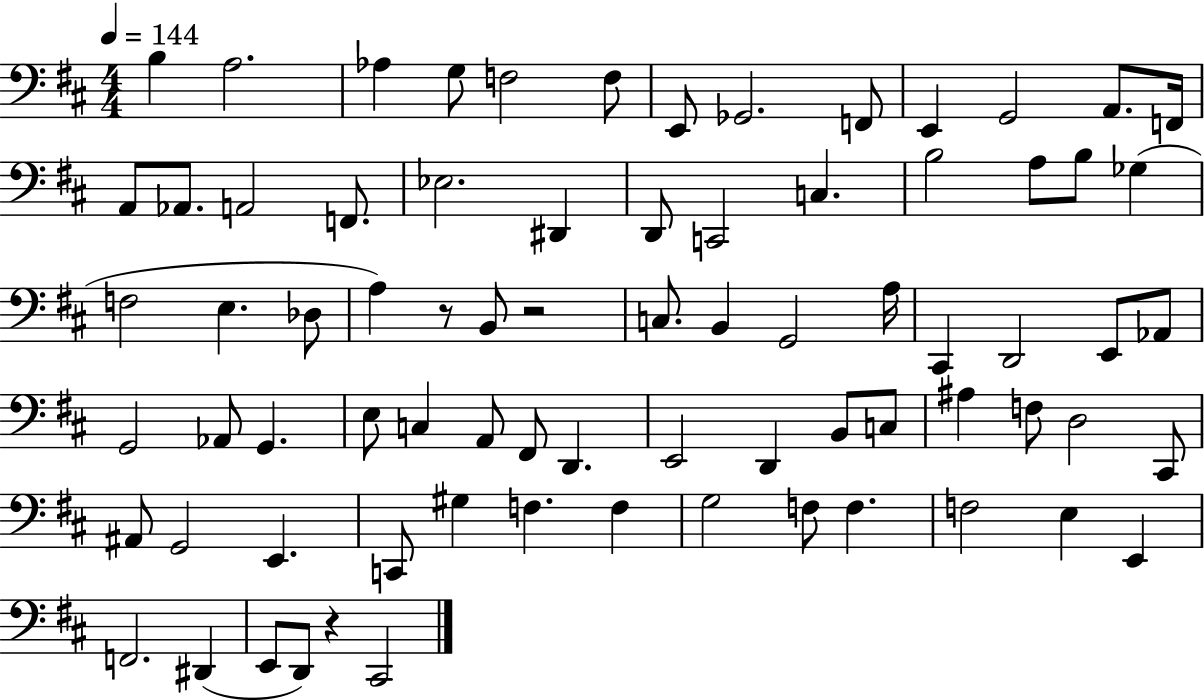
{
  \clef bass
  \numericTimeSignature
  \time 4/4
  \key d \major
  \tempo 4 = 144
  b4 a2. | aes4 g8 f2 f8 | e,8 ges,2. f,8 | e,4 g,2 a,8. f,16 | \break a,8 aes,8. a,2 f,8. | ees2. dis,4 | d,8 c,2 c4. | b2 a8 b8 ges4( | \break f2 e4. des8 | a4) r8 b,8 r2 | c8. b,4 g,2 a16 | cis,4 d,2 e,8 aes,8 | \break g,2 aes,8 g,4. | e8 c4 a,8 fis,8 d,4. | e,2 d,4 b,8 c8 | ais4 f8 d2 cis,8 | \break ais,8 g,2 e,4. | c,8 gis4 f4. f4 | g2 f8 f4. | f2 e4 e,4 | \break f,2. dis,4( | e,8 d,8) r4 cis,2 | \bar "|."
}